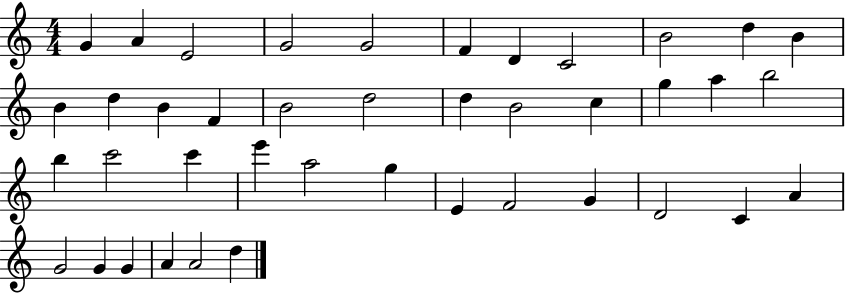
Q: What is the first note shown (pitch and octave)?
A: G4